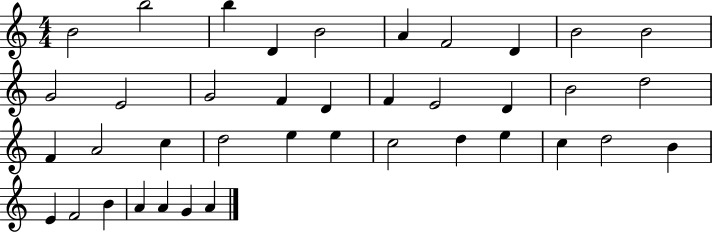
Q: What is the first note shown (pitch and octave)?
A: B4